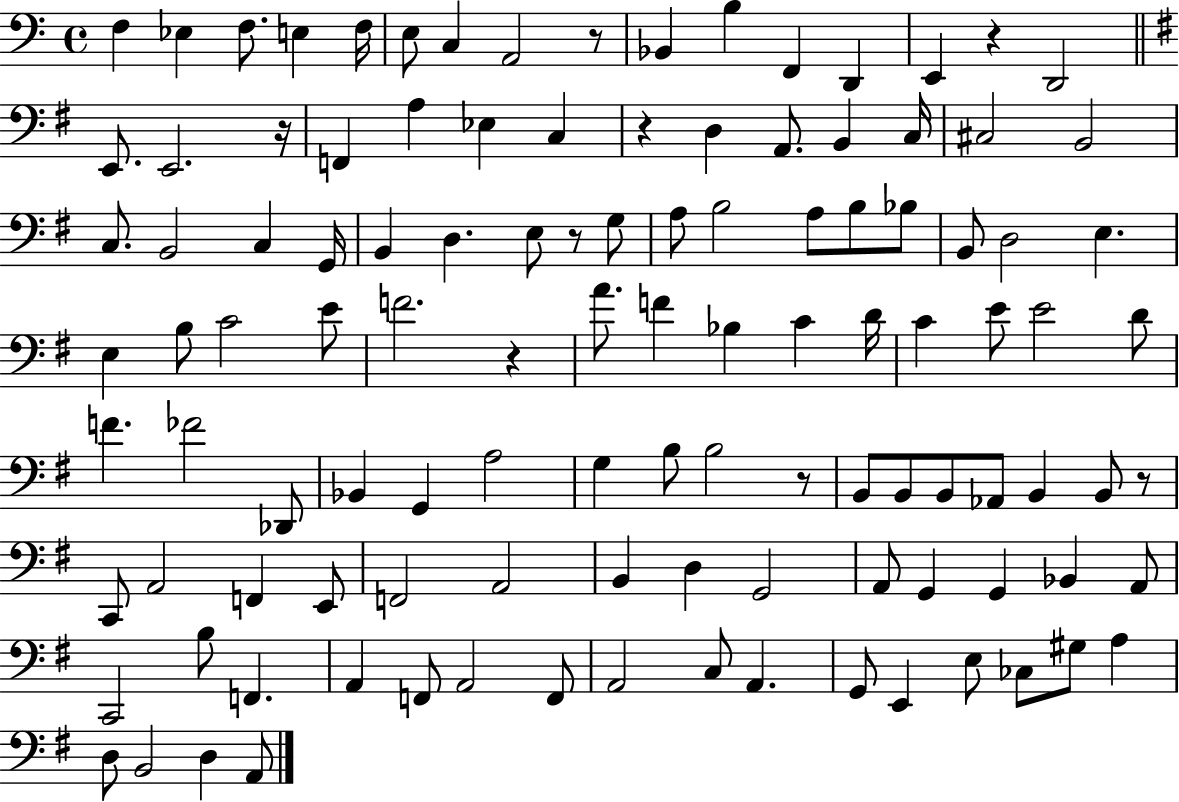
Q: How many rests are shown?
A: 8